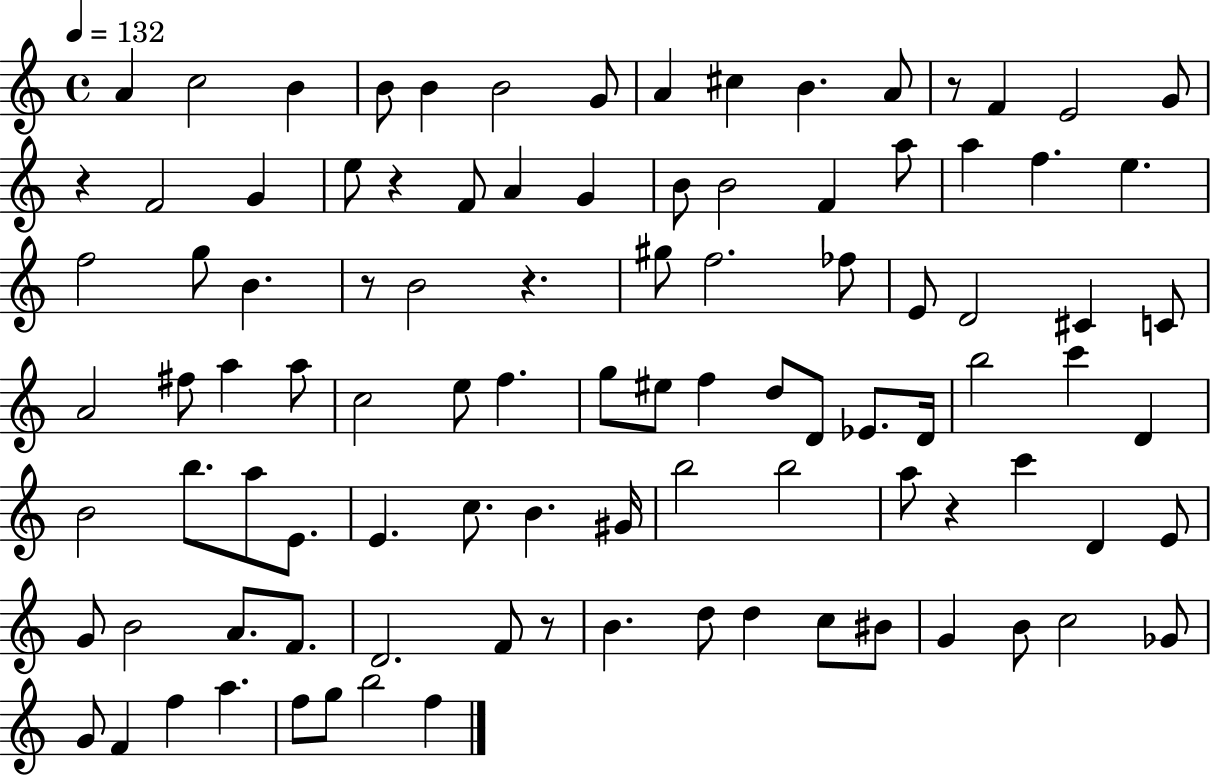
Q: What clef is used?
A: treble